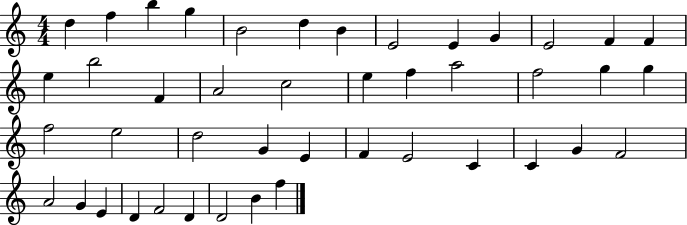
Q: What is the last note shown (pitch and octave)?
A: F5